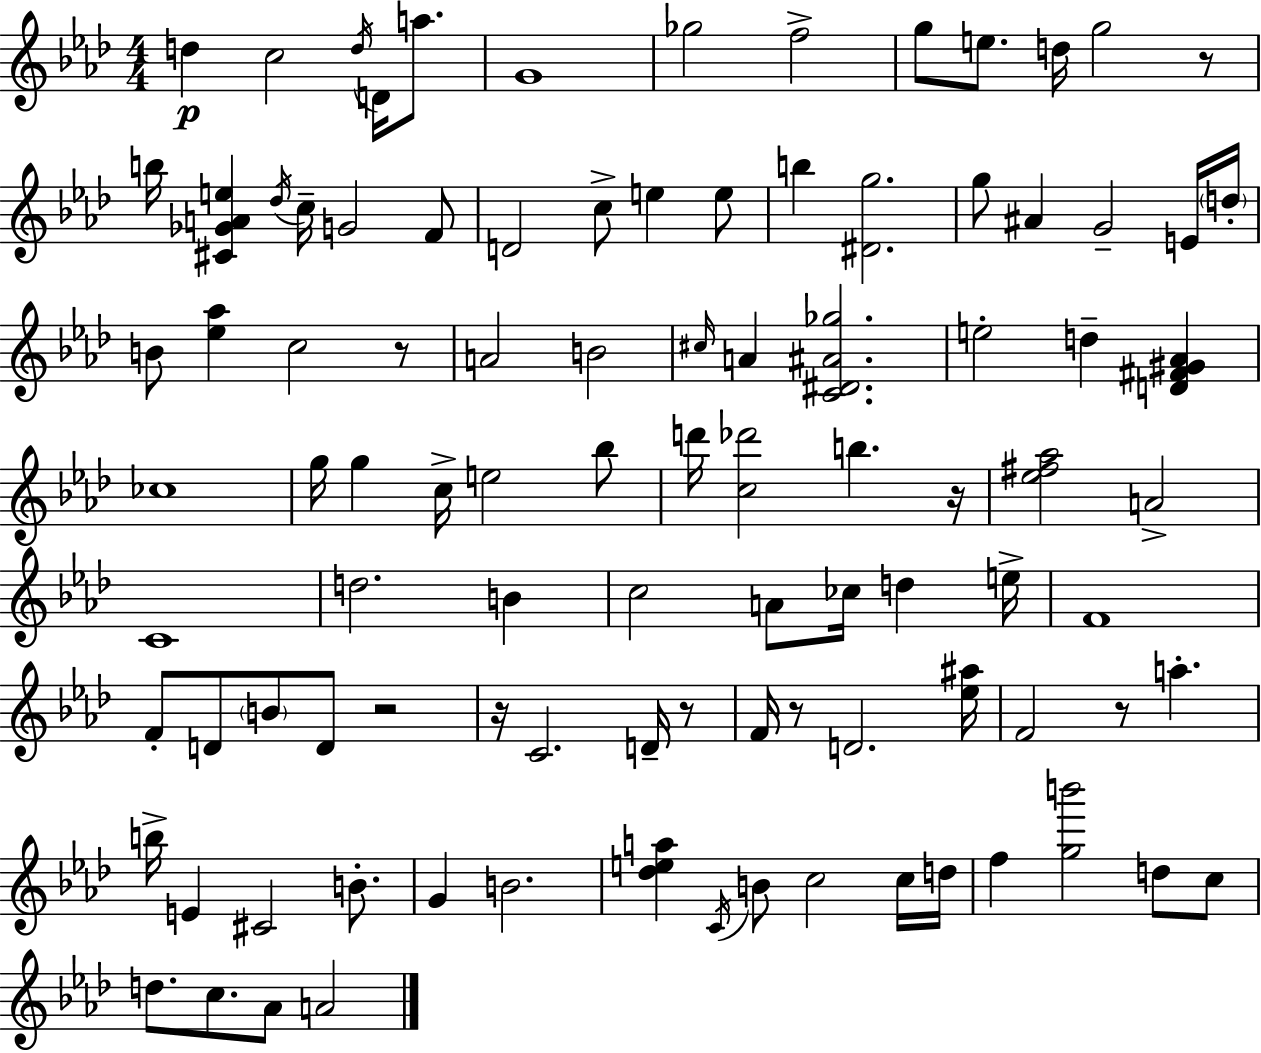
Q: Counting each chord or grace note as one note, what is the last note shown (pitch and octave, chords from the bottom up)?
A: A4